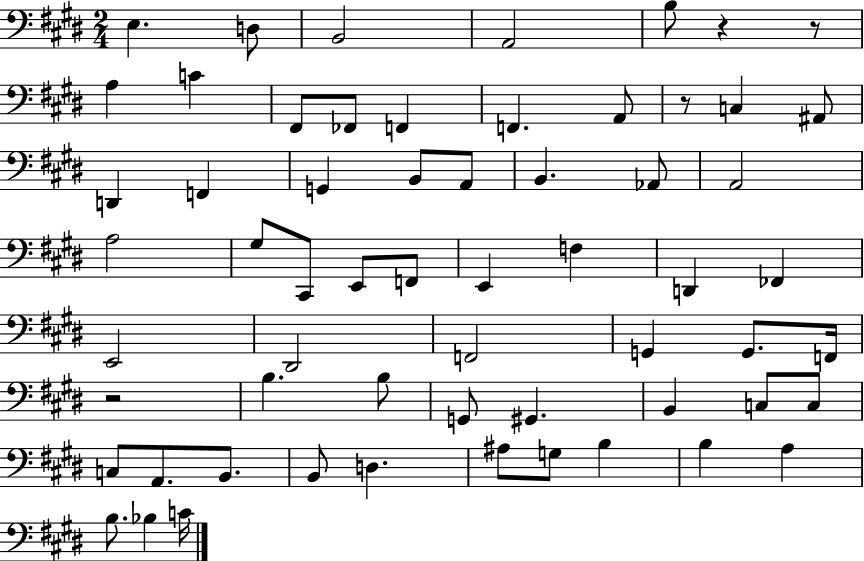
E3/q. D3/e B2/h A2/h B3/e R/q R/e A3/q C4/q F#2/e Fb2/e F2/q F2/q. A2/e R/e C3/q A#2/e D2/q F2/q G2/q B2/e A2/e B2/q. Ab2/e A2/h A3/h G#3/e C#2/e E2/e F2/e E2/q F3/q D2/q Fb2/q E2/h D#2/h F2/h G2/q G2/e. F2/s R/h B3/q. B3/e G2/e G#2/q. B2/q C3/e C3/e C3/e A2/e. B2/e. B2/e D3/q. A#3/e G3/e B3/q B3/q A3/q B3/e. Bb3/q C4/s